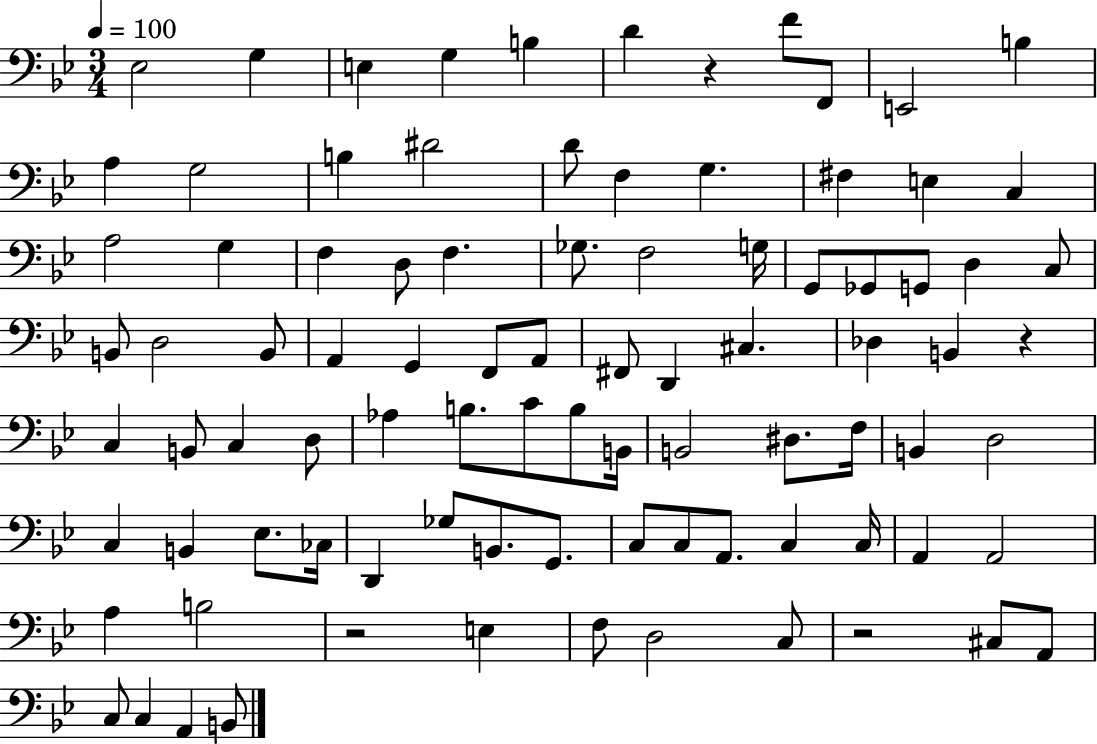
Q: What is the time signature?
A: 3/4